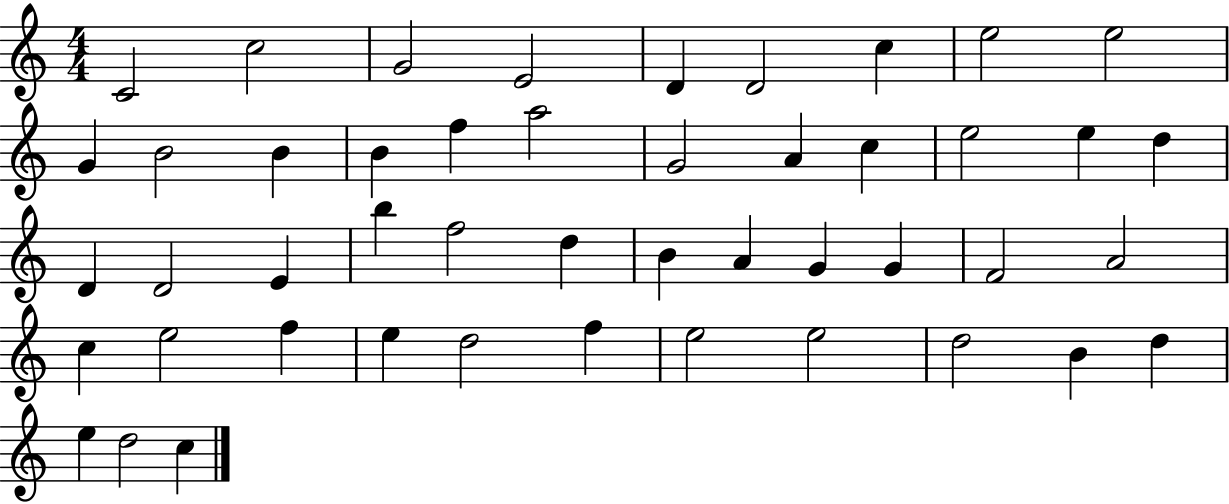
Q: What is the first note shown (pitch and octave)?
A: C4